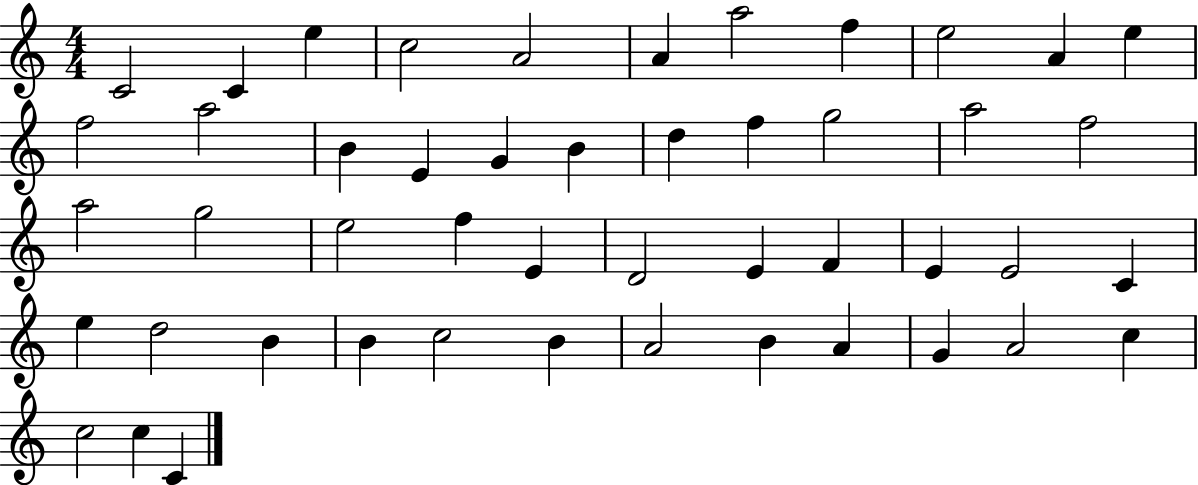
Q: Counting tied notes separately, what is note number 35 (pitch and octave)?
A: D5